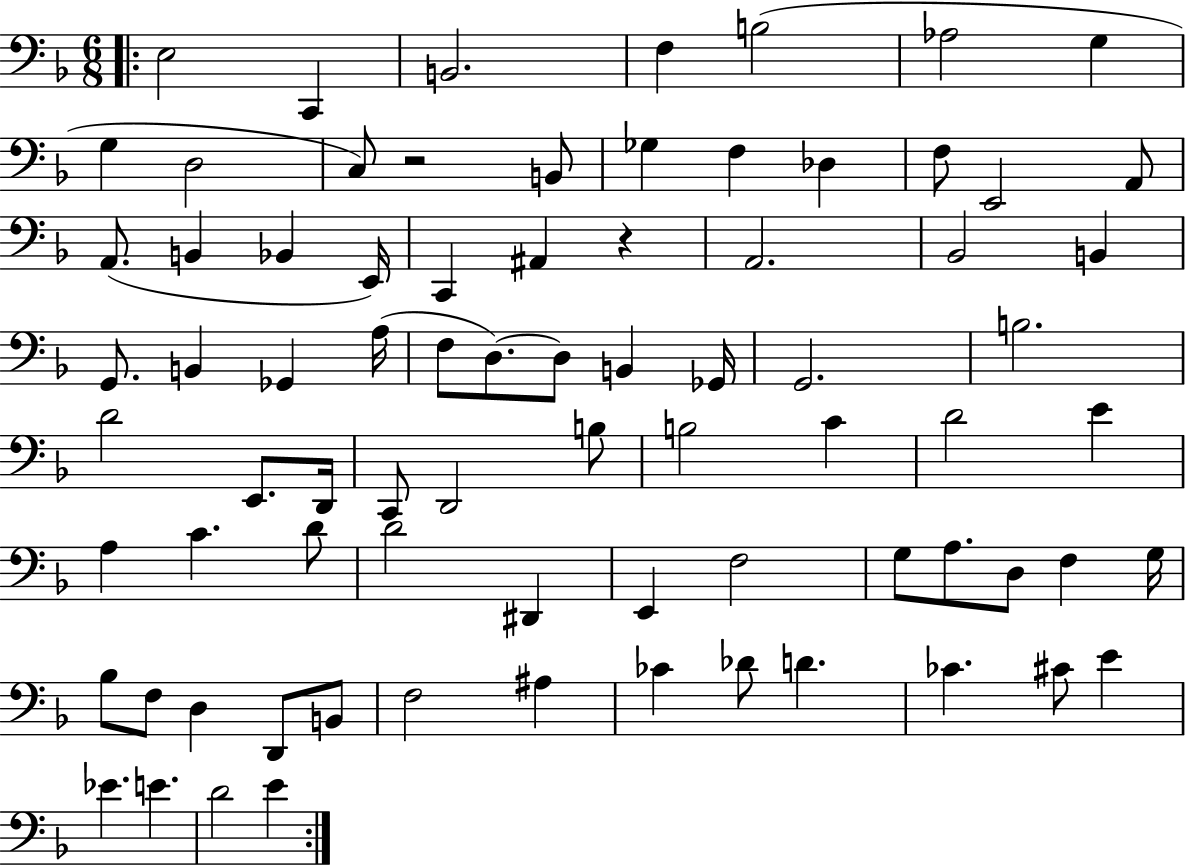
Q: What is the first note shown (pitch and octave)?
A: E3